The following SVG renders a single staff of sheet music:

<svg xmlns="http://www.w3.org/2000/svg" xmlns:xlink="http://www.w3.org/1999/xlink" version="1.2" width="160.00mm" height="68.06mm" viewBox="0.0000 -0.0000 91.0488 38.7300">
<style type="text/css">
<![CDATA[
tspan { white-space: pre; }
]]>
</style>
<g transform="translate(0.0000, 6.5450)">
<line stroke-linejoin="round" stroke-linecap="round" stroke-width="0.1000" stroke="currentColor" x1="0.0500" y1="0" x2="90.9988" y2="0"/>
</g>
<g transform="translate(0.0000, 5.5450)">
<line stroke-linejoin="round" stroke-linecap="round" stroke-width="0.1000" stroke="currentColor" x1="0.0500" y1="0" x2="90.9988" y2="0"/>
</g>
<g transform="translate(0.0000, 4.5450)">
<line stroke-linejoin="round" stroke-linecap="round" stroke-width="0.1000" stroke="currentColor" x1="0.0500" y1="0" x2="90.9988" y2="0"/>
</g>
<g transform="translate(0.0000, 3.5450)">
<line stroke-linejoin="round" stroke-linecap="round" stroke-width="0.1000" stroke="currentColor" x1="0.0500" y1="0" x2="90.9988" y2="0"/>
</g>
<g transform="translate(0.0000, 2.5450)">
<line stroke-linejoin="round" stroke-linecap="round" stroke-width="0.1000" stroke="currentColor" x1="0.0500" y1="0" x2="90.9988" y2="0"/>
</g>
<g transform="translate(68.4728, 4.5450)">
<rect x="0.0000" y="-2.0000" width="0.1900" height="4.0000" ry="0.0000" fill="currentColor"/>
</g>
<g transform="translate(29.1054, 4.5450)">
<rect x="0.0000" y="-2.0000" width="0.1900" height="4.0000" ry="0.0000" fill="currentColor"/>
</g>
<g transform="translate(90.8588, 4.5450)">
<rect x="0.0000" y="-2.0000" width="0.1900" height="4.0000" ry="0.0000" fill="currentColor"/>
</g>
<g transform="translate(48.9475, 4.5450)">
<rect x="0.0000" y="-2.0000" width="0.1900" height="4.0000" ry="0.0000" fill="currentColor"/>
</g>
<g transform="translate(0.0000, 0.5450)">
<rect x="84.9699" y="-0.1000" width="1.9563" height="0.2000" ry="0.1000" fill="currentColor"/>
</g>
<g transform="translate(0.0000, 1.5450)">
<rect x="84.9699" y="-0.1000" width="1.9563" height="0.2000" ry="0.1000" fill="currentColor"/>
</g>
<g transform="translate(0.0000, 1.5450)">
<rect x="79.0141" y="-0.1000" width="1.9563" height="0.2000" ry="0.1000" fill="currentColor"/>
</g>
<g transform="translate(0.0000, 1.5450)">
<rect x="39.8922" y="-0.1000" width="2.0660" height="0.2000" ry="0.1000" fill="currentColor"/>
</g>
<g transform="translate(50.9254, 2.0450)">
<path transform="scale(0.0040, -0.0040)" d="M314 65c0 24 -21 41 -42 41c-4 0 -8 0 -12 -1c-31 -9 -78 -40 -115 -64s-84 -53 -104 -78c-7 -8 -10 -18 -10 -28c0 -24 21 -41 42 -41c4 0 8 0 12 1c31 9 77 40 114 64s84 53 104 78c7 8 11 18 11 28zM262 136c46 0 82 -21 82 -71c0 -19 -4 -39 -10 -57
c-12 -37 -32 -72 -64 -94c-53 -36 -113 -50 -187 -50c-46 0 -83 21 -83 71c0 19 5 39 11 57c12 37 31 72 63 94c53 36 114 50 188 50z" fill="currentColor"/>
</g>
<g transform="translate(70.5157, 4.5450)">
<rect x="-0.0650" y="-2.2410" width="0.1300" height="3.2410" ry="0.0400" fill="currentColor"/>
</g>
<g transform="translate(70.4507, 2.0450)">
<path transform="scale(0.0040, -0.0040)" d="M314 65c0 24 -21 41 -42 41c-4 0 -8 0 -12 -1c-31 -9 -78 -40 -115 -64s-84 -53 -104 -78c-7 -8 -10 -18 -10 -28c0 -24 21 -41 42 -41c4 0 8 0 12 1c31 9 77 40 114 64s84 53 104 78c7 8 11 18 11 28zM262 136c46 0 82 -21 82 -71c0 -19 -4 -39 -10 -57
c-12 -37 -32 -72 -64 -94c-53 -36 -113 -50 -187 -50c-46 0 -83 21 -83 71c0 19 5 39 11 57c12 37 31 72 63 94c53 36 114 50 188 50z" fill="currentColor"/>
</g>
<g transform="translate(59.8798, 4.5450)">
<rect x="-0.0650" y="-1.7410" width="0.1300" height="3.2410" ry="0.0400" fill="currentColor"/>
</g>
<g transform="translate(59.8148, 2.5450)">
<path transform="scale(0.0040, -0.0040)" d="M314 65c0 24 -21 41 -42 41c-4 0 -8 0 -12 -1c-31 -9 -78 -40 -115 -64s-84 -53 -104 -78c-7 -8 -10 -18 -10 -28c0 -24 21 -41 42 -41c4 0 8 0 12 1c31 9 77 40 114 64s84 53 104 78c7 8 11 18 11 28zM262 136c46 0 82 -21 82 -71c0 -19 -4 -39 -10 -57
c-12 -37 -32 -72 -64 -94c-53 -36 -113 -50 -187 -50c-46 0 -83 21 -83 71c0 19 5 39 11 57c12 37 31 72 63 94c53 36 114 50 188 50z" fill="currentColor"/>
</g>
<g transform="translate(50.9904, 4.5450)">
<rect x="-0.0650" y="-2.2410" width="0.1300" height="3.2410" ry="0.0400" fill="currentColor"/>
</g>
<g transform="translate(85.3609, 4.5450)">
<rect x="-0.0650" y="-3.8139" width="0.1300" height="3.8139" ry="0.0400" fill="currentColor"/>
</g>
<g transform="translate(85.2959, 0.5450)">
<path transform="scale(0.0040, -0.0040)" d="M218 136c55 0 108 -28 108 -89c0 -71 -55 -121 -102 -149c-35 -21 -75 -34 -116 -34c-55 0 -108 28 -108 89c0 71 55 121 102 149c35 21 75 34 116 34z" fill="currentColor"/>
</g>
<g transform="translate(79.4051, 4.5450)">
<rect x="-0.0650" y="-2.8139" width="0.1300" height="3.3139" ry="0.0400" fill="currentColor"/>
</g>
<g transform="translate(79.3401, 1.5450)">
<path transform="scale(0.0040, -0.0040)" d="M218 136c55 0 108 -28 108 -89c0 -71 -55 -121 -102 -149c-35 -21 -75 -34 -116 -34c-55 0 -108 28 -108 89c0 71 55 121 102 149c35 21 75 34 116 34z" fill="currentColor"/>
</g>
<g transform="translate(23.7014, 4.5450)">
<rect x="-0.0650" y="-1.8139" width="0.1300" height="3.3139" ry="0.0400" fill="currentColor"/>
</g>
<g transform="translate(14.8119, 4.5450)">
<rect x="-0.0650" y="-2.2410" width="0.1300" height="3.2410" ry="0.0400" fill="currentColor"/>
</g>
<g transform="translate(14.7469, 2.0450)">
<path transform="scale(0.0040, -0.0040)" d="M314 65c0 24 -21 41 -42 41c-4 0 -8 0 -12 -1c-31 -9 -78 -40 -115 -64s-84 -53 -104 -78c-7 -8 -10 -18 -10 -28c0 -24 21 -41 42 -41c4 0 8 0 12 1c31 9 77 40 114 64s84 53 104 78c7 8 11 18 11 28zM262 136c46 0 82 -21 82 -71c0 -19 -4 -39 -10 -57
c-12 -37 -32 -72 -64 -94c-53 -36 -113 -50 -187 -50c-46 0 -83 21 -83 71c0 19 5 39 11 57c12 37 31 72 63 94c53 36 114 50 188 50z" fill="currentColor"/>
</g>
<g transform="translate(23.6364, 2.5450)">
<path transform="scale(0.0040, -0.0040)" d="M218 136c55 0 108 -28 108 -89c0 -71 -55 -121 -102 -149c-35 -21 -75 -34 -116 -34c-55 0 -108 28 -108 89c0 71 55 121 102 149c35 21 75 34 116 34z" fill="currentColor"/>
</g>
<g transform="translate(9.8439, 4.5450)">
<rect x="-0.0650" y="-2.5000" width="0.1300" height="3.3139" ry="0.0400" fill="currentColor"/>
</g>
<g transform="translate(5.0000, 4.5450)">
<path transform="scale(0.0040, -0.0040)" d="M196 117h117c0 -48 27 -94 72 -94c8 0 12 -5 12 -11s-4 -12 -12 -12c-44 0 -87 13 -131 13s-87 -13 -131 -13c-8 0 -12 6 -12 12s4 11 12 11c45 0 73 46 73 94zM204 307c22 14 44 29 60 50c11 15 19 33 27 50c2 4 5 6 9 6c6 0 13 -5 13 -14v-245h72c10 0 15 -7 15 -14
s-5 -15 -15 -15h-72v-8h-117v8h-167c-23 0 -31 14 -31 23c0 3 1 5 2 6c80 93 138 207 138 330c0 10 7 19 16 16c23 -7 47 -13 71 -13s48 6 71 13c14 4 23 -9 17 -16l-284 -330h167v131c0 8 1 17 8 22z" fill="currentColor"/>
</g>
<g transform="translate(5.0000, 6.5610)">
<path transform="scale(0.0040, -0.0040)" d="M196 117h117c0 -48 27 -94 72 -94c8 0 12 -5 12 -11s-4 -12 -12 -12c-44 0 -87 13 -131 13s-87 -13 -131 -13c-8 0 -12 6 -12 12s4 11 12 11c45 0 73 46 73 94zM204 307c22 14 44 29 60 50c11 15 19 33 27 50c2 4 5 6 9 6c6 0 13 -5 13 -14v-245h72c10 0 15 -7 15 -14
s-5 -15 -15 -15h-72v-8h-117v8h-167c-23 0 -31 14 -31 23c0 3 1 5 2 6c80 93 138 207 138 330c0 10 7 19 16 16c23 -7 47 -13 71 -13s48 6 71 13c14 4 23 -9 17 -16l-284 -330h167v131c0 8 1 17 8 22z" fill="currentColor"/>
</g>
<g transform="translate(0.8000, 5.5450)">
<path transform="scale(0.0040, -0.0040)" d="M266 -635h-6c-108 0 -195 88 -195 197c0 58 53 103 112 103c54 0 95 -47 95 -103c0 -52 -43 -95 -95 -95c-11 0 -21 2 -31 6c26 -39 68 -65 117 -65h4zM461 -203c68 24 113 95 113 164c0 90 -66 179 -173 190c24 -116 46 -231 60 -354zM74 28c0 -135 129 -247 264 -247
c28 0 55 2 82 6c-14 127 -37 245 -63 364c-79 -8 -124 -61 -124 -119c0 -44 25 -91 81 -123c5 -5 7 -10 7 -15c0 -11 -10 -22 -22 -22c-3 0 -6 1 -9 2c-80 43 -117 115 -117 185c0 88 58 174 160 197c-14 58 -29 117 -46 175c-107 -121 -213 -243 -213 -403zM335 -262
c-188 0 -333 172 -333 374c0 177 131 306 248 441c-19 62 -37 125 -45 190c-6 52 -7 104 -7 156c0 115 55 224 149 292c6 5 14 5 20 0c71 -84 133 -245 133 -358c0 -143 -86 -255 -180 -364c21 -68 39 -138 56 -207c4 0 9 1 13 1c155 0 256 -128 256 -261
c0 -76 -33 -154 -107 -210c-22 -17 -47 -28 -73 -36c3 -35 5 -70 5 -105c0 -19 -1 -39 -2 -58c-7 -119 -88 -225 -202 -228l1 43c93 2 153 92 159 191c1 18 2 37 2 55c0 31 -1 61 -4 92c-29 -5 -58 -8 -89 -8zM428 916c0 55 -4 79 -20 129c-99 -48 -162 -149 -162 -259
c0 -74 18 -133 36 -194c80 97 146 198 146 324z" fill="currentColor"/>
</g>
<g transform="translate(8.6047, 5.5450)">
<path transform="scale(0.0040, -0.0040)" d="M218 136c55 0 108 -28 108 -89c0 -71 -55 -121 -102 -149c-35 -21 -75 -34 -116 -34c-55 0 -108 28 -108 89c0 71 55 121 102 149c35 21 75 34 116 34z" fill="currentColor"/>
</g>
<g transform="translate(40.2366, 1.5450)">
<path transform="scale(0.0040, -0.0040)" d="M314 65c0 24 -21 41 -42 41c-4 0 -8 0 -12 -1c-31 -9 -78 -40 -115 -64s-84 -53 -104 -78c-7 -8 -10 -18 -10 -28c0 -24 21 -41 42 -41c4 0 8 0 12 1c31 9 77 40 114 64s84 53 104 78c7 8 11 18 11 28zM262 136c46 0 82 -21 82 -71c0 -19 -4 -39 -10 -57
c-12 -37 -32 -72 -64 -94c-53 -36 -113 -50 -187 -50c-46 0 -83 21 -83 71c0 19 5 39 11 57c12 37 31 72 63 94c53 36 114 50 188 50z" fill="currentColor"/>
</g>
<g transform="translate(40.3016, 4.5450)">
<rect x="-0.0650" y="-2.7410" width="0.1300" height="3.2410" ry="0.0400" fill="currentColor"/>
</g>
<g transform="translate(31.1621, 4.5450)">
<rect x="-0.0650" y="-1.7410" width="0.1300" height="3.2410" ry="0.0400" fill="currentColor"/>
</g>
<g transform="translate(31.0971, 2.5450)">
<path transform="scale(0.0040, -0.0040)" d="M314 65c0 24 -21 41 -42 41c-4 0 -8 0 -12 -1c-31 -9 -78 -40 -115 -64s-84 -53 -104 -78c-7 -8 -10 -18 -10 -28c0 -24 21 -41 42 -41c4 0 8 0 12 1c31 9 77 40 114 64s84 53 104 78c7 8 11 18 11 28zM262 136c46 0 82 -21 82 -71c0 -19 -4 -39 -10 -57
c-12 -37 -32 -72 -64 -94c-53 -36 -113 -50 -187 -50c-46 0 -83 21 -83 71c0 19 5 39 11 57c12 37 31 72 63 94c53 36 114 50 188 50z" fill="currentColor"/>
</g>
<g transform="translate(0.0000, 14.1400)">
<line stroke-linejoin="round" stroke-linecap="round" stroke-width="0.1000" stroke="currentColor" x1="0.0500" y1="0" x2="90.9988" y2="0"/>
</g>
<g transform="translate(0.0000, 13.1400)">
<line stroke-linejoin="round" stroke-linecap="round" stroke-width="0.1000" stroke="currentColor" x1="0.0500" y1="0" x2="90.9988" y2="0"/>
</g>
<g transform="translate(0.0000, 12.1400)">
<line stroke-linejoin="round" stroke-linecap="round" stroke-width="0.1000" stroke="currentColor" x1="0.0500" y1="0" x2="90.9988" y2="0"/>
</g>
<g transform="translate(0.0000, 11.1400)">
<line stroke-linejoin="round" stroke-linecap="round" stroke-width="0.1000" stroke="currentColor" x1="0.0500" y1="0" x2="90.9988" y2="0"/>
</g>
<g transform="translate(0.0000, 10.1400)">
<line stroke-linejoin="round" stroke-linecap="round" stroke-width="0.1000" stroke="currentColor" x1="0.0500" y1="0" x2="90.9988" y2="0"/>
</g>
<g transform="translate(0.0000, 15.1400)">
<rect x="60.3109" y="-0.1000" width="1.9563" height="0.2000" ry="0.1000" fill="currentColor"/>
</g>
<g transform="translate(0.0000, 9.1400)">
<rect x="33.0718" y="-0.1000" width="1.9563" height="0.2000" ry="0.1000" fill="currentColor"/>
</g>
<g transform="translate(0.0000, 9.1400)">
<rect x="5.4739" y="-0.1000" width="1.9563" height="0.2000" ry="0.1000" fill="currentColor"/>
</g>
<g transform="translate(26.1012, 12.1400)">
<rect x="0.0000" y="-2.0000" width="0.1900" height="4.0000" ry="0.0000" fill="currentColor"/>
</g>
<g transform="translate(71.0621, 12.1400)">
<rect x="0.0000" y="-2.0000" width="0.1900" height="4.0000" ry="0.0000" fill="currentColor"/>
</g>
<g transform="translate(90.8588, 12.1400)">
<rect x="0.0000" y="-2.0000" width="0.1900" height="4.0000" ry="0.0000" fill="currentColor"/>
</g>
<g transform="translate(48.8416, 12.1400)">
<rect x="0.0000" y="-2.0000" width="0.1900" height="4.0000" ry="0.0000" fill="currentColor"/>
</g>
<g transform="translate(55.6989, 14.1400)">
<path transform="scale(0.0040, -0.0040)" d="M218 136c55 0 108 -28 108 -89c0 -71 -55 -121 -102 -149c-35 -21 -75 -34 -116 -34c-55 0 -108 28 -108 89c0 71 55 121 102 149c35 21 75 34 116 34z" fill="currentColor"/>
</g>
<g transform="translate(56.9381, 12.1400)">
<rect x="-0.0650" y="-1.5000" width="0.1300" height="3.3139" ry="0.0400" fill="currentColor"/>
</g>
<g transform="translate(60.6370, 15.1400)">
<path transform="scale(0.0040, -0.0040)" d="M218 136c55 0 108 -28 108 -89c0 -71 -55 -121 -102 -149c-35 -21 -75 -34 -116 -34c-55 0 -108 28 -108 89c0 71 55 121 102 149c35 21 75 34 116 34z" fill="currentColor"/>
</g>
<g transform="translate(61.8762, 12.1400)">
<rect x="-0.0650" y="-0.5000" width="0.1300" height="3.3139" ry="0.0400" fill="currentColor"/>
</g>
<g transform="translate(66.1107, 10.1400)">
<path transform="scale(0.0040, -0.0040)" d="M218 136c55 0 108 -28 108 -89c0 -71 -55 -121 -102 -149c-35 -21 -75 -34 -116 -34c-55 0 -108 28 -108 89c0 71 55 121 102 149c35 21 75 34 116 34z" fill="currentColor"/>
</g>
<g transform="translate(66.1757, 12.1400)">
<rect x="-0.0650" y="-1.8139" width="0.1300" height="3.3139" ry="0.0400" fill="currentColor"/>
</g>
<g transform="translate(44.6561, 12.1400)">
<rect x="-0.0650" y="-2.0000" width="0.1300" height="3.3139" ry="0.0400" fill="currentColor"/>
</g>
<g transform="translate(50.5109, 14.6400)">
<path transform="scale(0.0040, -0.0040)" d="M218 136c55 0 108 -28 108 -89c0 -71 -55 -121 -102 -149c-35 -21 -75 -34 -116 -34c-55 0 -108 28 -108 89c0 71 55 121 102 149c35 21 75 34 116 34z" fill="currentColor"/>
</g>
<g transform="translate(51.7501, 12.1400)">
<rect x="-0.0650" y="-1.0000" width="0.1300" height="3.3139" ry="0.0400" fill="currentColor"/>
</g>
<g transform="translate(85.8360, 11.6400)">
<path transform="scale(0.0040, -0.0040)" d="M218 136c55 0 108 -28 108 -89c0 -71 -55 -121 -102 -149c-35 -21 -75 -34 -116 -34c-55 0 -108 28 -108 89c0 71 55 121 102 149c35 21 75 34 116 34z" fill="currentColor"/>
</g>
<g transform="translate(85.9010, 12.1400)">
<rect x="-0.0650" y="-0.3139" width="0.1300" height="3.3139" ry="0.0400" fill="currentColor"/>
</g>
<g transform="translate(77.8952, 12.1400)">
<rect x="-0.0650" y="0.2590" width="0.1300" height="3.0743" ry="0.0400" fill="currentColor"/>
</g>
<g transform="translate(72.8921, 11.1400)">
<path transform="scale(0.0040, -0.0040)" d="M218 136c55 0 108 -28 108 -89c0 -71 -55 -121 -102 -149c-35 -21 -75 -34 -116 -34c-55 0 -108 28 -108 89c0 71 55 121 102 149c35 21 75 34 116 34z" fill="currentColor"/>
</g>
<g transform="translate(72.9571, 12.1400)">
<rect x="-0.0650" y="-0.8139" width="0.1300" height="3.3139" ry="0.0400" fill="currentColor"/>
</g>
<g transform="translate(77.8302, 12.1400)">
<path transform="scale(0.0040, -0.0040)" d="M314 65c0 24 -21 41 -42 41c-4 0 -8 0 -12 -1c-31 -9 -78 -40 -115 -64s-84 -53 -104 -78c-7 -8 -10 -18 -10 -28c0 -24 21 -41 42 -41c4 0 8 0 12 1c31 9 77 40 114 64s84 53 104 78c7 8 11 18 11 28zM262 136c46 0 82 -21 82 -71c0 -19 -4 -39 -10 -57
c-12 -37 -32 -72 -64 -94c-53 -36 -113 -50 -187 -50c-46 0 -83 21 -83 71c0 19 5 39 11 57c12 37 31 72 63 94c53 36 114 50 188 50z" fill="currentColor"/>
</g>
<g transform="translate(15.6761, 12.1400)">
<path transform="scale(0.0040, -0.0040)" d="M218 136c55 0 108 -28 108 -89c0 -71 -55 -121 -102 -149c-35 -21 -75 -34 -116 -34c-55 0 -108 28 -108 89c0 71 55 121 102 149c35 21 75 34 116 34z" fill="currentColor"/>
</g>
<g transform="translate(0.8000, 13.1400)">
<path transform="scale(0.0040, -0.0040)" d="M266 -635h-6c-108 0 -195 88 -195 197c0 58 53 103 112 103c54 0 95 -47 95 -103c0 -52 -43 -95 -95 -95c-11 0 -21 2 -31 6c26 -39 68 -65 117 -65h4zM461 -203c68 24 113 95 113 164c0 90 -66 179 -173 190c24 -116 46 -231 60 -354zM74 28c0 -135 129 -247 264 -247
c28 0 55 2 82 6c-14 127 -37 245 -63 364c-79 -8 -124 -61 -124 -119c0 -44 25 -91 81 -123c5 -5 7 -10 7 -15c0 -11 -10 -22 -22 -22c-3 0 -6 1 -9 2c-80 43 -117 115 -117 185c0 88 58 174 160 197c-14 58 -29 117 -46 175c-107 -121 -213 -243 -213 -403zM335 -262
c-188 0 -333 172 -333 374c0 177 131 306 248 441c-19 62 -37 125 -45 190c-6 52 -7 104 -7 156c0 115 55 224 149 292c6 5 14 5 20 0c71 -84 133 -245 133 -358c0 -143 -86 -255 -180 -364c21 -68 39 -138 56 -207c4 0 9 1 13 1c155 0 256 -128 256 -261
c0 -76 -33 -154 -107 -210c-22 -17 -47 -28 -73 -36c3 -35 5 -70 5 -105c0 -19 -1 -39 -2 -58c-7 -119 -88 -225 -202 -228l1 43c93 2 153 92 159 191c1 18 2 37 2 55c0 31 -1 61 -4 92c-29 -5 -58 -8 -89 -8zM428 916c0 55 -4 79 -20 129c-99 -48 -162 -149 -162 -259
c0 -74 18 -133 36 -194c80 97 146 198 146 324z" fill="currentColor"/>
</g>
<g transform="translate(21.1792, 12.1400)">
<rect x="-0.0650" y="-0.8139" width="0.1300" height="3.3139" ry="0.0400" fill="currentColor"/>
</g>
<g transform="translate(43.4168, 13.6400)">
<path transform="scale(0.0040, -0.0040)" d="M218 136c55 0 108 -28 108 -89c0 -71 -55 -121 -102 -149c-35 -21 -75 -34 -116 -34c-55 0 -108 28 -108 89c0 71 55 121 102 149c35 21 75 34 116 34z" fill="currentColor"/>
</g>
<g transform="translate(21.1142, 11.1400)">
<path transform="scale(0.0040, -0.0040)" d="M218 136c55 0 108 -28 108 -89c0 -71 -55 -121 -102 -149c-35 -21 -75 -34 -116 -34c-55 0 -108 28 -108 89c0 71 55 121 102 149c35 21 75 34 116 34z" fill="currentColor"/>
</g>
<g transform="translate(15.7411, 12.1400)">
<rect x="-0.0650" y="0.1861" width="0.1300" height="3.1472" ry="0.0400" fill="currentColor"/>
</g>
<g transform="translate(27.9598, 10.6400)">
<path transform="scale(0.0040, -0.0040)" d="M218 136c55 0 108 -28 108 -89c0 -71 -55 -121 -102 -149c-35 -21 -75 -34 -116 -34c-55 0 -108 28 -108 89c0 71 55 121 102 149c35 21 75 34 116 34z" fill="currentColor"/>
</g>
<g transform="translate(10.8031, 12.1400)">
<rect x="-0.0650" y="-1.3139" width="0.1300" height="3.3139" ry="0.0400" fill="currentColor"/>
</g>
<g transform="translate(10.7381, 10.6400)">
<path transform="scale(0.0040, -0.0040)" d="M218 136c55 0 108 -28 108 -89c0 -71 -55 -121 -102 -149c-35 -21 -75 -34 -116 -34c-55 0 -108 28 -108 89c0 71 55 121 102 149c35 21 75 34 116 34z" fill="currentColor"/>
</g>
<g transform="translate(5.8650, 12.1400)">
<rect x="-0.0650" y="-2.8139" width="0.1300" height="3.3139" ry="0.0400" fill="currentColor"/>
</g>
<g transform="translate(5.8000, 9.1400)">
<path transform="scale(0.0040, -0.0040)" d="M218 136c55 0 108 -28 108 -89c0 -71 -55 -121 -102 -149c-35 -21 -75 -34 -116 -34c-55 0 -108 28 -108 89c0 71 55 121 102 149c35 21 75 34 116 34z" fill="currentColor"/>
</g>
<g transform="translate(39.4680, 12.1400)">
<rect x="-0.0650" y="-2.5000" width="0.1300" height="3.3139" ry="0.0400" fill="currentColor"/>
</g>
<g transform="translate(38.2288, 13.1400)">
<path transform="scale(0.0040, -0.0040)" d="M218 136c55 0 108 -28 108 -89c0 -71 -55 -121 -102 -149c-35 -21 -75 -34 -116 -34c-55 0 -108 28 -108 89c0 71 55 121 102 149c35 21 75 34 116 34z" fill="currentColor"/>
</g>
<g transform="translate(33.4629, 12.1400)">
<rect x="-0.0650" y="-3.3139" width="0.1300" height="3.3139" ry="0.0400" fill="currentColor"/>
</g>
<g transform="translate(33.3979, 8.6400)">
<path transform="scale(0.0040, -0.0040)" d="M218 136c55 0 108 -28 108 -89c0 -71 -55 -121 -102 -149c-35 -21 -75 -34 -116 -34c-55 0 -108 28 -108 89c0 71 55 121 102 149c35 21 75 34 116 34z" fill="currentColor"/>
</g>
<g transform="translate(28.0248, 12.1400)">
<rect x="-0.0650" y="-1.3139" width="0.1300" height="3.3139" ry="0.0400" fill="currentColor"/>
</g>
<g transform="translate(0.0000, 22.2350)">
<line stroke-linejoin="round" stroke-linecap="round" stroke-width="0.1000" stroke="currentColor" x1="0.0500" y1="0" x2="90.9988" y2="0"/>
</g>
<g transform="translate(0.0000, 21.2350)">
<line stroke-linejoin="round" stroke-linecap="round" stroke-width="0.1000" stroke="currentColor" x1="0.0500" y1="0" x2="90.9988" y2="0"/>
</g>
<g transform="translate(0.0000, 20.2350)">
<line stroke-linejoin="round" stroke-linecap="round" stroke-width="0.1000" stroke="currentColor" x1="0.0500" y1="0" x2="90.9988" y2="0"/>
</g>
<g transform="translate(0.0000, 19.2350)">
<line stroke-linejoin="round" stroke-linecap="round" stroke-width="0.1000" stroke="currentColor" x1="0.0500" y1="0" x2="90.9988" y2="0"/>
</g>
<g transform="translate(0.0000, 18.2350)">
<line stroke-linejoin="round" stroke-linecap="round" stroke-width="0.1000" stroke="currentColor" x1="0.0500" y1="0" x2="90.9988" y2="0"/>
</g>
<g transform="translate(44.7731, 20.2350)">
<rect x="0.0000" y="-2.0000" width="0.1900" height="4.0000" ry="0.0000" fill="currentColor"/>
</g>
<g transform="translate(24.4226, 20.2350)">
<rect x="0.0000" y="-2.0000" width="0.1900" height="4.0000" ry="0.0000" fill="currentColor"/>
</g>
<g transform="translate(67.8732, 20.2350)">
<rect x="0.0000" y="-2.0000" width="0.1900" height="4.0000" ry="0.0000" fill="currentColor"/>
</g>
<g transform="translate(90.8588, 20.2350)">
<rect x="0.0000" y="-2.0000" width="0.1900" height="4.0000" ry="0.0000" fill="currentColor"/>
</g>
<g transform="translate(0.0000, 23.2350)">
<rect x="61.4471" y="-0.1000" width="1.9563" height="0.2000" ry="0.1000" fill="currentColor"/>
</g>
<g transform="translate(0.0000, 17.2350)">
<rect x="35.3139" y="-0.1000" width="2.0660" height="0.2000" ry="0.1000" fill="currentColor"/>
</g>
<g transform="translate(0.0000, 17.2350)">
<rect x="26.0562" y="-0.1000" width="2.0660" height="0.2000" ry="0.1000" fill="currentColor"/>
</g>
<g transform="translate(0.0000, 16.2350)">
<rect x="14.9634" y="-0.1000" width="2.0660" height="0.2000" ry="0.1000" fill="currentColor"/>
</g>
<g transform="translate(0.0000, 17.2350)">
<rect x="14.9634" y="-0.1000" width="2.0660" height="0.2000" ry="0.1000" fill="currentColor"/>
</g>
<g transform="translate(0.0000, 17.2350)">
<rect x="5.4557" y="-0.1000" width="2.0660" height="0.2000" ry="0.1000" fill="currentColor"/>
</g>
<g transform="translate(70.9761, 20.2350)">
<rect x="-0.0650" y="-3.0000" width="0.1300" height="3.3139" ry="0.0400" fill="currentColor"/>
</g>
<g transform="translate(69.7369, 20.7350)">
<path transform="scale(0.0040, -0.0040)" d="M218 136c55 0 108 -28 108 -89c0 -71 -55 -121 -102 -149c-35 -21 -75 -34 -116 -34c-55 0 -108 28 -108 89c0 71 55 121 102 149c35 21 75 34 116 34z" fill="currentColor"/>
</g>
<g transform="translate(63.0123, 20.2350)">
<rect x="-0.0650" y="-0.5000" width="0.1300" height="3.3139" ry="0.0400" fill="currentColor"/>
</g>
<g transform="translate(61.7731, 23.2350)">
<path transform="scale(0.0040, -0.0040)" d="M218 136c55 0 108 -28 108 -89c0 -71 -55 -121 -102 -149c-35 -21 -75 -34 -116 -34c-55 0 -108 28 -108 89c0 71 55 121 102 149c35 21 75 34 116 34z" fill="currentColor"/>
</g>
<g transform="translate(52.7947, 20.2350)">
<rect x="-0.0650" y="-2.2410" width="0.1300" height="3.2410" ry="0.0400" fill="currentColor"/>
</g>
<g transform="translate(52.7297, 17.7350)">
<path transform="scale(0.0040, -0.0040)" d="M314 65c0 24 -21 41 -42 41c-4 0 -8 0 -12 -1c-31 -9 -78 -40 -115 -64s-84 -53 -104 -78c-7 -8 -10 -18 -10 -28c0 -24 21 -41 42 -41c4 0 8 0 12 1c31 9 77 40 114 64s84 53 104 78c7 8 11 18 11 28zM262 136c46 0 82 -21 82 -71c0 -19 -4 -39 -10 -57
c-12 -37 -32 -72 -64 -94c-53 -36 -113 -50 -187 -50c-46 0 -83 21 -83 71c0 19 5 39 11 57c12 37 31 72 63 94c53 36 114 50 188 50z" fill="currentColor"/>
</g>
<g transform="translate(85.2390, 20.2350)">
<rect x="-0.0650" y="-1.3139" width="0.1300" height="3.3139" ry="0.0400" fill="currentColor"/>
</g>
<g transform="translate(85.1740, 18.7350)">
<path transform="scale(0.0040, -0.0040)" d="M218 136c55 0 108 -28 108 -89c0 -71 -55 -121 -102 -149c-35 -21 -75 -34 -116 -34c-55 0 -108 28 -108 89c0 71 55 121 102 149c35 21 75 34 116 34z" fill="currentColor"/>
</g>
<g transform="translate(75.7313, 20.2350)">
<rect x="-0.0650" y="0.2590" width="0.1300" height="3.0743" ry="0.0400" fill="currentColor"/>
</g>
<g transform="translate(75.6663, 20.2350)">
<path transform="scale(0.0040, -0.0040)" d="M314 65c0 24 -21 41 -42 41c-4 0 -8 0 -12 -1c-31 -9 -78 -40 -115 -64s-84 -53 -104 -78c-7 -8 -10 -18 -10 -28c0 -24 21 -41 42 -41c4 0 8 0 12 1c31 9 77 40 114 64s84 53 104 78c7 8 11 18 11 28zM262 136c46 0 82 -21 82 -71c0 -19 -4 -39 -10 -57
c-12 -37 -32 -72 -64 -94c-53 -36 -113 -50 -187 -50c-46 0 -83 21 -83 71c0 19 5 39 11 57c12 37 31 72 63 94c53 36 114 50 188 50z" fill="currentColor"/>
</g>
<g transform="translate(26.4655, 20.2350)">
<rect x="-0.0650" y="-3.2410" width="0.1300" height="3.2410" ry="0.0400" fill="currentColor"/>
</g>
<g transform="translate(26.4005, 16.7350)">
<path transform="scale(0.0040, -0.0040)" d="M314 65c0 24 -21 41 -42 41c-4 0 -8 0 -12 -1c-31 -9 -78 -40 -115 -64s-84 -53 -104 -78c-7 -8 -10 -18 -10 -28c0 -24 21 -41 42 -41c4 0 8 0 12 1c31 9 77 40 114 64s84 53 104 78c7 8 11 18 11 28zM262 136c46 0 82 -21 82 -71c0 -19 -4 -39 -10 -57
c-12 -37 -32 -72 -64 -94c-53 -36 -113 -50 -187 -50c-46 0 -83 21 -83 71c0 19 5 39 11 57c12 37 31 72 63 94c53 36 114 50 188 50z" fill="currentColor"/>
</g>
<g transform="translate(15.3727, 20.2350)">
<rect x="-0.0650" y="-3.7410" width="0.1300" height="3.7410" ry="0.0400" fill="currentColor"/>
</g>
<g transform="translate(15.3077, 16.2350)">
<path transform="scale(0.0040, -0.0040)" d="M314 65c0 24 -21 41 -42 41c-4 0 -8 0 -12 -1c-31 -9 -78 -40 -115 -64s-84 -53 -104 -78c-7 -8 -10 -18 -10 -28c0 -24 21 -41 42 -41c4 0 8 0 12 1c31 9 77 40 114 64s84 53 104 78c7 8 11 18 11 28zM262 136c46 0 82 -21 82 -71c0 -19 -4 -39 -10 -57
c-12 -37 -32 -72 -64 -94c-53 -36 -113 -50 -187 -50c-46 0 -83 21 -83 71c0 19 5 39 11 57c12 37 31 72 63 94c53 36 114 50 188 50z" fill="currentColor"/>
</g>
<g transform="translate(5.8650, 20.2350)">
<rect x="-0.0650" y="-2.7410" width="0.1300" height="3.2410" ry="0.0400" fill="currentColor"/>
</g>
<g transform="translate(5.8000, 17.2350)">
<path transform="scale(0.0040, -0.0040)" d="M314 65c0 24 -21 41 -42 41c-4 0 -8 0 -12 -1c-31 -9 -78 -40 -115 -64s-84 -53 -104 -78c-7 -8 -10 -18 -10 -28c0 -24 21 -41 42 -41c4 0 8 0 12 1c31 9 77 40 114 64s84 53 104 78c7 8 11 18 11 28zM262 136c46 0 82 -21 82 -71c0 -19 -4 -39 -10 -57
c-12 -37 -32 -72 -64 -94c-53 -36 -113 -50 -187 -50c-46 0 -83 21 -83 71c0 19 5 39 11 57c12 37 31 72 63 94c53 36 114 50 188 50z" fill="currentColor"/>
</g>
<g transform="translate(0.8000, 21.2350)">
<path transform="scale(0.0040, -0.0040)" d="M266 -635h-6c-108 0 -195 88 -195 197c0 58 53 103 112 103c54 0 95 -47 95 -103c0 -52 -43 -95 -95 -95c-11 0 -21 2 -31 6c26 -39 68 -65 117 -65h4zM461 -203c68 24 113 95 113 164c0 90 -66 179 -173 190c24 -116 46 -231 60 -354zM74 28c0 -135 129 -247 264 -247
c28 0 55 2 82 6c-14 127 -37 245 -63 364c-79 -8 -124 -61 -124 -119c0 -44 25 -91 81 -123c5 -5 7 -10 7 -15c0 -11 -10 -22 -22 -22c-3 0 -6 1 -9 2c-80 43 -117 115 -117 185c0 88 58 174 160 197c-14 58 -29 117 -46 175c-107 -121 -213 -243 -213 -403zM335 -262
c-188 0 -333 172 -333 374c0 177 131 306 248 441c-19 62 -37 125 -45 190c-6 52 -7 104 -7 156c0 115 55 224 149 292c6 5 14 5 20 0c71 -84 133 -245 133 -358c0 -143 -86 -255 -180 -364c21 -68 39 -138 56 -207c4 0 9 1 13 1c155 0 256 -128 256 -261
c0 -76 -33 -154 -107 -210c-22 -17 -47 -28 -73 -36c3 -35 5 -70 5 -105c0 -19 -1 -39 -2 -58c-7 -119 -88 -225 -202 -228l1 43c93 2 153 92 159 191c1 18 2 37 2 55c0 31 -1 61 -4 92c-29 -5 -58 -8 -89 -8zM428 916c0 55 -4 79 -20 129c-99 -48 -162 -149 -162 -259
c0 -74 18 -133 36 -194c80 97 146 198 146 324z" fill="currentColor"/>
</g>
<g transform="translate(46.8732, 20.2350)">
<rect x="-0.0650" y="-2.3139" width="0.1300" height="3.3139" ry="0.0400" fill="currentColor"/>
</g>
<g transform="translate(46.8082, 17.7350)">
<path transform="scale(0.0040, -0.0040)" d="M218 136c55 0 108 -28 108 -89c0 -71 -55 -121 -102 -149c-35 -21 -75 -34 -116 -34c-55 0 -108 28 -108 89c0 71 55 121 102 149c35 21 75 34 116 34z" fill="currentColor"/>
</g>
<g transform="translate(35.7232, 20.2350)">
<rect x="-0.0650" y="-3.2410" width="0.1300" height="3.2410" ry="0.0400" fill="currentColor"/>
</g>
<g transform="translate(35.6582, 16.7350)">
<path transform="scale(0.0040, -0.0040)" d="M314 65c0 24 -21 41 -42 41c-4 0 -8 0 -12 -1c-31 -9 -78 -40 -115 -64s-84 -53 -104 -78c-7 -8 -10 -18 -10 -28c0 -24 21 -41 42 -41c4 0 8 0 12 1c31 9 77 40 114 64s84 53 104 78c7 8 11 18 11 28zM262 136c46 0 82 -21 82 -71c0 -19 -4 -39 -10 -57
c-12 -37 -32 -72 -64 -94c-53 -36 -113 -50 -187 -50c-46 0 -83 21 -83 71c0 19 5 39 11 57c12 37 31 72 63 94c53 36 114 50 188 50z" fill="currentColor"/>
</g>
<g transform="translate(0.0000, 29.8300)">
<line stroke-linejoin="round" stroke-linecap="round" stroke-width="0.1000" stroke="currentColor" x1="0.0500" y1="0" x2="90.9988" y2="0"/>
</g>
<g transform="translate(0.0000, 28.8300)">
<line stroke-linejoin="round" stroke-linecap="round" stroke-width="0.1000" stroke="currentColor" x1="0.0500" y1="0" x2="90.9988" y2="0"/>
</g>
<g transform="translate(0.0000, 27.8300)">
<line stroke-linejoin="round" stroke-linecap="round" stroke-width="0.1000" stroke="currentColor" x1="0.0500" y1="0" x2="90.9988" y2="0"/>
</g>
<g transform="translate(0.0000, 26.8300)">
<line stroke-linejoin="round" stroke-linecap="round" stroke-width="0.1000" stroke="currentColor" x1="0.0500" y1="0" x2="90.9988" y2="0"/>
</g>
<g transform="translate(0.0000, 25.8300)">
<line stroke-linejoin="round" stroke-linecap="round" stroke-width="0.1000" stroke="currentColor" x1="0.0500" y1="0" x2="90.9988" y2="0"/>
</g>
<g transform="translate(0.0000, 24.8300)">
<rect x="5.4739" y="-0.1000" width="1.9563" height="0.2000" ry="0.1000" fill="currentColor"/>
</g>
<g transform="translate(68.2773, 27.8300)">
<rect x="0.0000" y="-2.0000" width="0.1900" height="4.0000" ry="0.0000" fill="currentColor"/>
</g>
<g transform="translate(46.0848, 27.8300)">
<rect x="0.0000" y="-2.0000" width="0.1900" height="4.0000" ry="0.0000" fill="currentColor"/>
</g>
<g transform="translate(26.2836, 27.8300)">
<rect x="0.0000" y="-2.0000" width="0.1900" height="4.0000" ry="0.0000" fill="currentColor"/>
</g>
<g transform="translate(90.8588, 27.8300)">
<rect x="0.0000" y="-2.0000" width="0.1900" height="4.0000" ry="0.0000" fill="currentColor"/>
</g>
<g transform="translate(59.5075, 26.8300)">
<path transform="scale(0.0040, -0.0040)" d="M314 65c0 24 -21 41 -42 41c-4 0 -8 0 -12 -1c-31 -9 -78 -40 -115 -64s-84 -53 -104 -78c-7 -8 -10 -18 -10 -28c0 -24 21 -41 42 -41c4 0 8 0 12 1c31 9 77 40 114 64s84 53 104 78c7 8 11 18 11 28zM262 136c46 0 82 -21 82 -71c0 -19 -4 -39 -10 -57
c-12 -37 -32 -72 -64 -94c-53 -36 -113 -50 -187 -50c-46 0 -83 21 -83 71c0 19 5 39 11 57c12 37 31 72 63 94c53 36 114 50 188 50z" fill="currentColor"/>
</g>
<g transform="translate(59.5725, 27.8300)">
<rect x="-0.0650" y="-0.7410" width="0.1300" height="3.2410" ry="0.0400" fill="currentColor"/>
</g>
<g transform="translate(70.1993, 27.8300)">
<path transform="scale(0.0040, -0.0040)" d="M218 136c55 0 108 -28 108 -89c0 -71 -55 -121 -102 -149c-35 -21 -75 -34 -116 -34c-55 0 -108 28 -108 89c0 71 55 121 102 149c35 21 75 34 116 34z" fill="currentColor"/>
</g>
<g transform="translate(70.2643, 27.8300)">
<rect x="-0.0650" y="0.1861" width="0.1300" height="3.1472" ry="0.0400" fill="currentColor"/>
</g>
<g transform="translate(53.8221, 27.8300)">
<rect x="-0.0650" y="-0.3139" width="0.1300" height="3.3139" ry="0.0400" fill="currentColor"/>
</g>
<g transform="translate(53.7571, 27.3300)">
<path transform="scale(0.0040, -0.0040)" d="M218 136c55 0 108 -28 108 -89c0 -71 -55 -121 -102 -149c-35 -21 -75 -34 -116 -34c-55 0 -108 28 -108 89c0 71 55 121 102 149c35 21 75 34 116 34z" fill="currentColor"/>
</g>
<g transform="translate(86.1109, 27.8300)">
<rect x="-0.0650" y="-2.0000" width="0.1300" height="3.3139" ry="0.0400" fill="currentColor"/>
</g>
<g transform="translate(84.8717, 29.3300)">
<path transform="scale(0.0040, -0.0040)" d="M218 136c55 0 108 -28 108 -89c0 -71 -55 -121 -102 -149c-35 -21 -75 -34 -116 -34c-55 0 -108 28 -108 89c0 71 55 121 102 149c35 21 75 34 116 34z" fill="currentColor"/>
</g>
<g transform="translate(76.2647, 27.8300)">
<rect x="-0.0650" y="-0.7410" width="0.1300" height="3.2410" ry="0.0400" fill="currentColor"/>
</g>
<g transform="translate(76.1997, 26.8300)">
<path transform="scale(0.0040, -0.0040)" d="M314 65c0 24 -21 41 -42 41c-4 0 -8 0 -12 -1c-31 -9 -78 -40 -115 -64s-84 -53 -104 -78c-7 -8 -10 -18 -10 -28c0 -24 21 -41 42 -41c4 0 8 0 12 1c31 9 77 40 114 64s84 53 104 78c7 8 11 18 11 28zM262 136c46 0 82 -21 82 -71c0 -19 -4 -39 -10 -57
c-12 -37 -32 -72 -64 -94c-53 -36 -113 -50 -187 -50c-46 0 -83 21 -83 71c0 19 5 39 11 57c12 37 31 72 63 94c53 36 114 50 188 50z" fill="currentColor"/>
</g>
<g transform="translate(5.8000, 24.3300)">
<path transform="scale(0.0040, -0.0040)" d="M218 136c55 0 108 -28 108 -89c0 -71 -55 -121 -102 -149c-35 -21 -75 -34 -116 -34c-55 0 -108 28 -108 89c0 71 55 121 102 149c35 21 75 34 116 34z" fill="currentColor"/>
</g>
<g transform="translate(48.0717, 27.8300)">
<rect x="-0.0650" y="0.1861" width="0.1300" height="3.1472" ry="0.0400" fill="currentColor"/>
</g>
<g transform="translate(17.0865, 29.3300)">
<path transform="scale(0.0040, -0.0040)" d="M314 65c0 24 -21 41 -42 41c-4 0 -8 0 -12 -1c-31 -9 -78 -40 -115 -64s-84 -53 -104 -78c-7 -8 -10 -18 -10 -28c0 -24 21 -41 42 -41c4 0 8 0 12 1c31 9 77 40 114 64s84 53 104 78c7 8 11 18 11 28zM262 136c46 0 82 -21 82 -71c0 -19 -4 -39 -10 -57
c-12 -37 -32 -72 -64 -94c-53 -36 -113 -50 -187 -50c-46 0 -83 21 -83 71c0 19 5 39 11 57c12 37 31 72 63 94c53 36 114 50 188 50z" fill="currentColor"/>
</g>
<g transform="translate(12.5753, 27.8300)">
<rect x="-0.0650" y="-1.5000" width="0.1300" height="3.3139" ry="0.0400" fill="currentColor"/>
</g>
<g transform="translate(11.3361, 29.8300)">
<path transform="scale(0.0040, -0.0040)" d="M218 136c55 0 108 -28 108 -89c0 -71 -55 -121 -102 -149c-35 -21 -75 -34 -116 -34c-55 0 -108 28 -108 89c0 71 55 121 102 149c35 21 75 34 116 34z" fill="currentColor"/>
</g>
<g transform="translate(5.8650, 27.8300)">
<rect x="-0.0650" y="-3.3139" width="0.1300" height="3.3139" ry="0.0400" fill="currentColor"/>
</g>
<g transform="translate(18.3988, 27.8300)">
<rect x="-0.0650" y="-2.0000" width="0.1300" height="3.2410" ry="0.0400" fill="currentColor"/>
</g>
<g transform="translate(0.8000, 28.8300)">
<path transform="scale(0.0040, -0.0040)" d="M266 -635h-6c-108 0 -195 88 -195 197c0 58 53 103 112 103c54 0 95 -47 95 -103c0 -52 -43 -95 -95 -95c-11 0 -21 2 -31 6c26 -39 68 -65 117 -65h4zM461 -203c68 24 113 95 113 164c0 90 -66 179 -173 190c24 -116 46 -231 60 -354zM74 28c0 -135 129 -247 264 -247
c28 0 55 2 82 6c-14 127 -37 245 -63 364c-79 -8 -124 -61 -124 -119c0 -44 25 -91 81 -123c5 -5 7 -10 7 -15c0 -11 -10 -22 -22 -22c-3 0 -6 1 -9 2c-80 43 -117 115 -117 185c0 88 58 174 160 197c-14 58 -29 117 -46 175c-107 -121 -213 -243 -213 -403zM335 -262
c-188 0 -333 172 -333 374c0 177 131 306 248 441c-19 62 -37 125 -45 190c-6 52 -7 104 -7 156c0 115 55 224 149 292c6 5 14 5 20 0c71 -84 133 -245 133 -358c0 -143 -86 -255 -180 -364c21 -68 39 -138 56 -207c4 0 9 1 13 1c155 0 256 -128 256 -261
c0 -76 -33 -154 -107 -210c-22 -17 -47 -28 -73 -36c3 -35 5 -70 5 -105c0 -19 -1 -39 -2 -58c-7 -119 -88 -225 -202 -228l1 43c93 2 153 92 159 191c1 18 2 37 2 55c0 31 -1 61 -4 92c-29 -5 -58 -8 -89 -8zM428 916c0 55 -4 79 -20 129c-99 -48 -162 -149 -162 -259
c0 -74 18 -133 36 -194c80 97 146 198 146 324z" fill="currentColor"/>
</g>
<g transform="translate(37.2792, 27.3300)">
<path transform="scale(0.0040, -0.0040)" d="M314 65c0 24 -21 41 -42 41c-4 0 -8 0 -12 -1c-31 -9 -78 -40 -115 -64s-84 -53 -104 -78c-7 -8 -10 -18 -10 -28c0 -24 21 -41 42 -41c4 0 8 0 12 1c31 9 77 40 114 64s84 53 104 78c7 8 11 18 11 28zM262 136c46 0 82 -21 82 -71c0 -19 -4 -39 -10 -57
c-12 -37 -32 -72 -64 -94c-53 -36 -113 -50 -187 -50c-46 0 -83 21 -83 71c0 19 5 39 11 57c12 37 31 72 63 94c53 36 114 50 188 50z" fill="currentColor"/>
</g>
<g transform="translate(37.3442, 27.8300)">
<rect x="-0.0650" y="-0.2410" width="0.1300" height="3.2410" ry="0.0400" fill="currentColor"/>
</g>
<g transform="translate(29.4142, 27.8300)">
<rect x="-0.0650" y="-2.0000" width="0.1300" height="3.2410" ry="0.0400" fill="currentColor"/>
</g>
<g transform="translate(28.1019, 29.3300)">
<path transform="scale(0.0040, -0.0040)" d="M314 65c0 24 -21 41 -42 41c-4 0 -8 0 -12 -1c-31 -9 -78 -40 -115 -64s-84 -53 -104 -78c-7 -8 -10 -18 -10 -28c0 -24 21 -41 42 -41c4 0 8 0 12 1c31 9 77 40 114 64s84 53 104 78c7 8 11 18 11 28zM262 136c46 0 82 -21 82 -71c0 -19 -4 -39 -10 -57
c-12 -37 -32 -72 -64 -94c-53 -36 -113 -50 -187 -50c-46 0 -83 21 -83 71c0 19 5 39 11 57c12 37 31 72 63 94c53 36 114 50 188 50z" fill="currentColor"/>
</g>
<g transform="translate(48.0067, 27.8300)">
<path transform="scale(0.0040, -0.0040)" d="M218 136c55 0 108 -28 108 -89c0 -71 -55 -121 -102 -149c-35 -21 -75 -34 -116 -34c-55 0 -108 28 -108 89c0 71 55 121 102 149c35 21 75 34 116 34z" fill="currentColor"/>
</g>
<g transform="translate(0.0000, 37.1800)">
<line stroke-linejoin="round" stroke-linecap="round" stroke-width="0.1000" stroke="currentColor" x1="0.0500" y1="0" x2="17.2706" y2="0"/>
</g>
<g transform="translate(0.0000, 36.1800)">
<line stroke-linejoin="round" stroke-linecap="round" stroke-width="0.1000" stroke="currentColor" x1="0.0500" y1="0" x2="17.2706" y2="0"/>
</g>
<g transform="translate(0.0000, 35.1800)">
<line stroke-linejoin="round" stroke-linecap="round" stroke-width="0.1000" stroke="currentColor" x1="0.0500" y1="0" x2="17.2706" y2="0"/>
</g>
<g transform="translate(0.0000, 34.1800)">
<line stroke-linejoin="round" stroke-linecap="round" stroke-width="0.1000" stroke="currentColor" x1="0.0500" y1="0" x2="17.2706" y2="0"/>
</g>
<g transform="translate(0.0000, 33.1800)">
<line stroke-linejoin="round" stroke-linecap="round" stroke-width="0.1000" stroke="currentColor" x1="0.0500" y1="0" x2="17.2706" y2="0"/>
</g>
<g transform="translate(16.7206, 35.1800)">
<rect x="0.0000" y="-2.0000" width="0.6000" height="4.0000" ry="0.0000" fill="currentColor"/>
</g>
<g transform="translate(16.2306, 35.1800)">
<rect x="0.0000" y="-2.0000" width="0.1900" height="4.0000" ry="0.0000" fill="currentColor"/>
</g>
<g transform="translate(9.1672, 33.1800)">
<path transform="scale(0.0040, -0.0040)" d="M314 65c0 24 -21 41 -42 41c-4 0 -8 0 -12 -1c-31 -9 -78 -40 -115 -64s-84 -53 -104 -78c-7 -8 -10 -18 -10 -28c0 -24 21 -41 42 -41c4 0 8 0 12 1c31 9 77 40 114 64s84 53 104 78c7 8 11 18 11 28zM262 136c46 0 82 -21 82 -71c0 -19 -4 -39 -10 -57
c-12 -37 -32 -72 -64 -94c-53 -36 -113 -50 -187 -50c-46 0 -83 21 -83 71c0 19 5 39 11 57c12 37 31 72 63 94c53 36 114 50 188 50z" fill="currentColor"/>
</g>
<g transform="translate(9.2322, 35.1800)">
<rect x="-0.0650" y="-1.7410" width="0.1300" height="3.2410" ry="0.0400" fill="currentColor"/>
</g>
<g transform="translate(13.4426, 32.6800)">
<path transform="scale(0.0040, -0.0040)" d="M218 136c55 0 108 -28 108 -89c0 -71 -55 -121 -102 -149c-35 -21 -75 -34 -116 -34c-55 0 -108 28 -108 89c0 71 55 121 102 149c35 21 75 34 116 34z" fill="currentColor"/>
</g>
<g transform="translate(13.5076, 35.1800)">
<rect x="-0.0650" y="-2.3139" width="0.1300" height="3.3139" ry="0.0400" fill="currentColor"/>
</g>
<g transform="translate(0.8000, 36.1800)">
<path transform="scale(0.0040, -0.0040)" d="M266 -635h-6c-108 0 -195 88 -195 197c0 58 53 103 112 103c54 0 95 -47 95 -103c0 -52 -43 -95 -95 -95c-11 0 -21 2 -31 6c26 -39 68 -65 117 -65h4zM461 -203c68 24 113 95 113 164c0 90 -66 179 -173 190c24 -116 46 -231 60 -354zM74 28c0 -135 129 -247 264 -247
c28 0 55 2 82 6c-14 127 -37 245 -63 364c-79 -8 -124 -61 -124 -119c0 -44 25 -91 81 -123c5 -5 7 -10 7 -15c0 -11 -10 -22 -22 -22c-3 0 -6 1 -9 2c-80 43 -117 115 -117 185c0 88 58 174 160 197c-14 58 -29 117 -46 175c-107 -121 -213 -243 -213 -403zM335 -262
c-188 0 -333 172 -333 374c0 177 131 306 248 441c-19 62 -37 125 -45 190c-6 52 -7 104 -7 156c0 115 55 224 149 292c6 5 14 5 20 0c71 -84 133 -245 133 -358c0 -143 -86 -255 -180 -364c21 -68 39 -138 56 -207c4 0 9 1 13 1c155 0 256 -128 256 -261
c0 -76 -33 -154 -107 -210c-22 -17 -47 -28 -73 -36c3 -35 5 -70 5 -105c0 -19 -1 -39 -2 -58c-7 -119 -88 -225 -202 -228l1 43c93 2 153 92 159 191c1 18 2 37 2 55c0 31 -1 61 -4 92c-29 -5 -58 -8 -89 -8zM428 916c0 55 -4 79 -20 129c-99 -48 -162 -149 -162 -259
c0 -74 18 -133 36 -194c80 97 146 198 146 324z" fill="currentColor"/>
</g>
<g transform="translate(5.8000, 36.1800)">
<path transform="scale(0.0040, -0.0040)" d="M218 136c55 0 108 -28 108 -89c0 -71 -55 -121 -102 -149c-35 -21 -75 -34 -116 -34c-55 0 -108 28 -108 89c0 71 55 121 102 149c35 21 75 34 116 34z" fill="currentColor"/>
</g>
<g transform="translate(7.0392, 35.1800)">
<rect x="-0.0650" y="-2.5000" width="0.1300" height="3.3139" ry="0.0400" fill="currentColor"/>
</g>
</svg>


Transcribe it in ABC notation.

X:1
T:
M:4/4
L:1/8
K:C
G2 g4 f2 | f4 a4 | g4 f4 | g4 a2 c'2 |
a2 e2 B2 d2 | e2 b2 G2 F2 | D2 E2 C2 f2 | d2 B4 c2 |
a4 c'4 | b4 b4 | g2 g4 C2 | A2 B4 e2 |
b2 E2 F4 | F4 c4 | B2 c2 d4 | B2 d4 F2 |
G2 f4 g2 |]